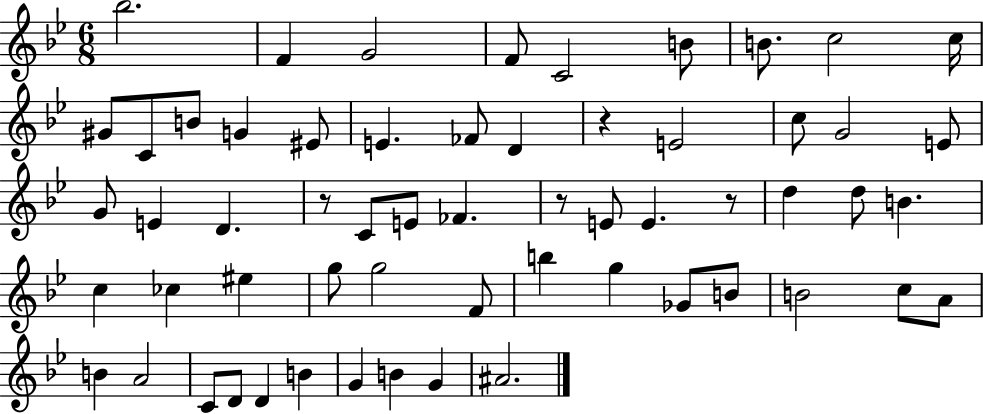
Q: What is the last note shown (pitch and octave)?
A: A#4